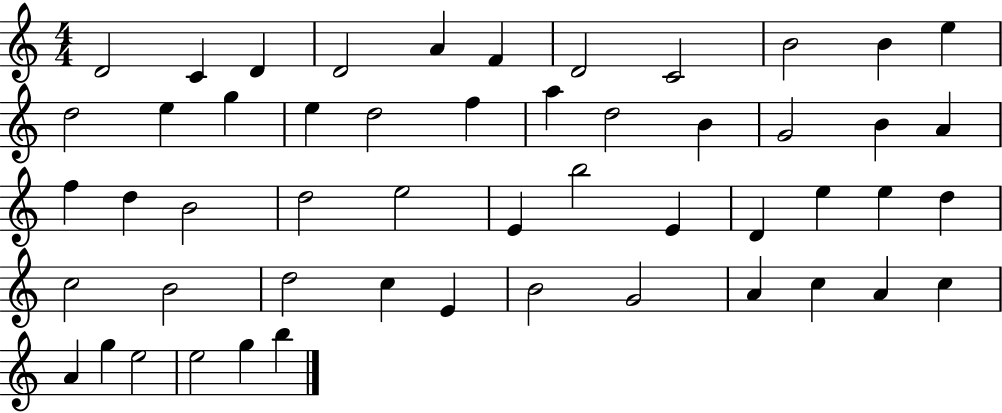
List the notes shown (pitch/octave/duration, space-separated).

D4/h C4/q D4/q D4/h A4/q F4/q D4/h C4/h B4/h B4/q E5/q D5/h E5/q G5/q E5/q D5/h F5/q A5/q D5/h B4/q G4/h B4/q A4/q F5/q D5/q B4/h D5/h E5/h E4/q B5/h E4/q D4/q E5/q E5/q D5/q C5/h B4/h D5/h C5/q E4/q B4/h G4/h A4/q C5/q A4/q C5/q A4/q G5/q E5/h E5/h G5/q B5/q